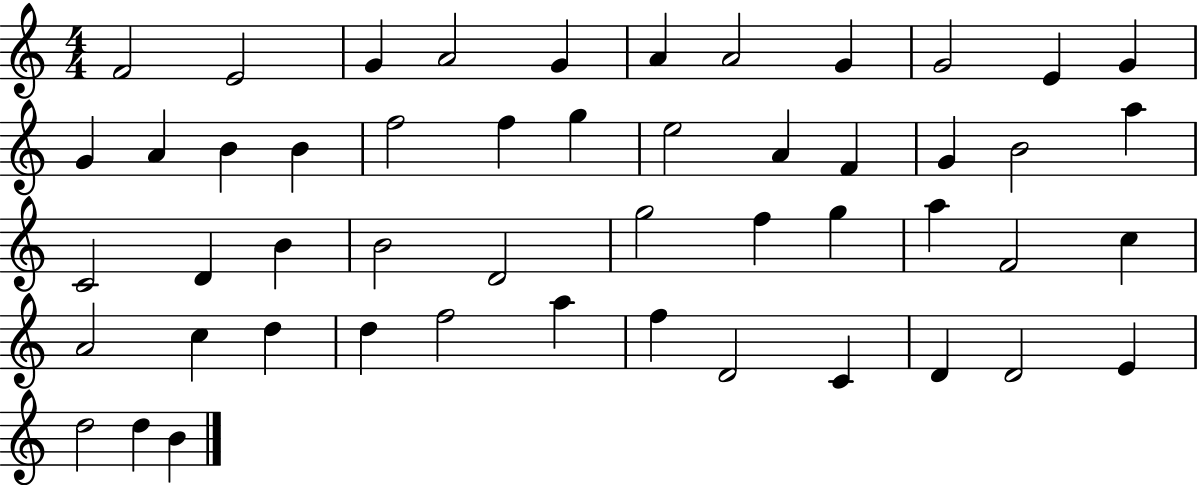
F4/h E4/h G4/q A4/h G4/q A4/q A4/h G4/q G4/h E4/q G4/q G4/q A4/q B4/q B4/q F5/h F5/q G5/q E5/h A4/q F4/q G4/q B4/h A5/q C4/h D4/q B4/q B4/h D4/h G5/h F5/q G5/q A5/q F4/h C5/q A4/h C5/q D5/q D5/q F5/h A5/q F5/q D4/h C4/q D4/q D4/h E4/q D5/h D5/q B4/q